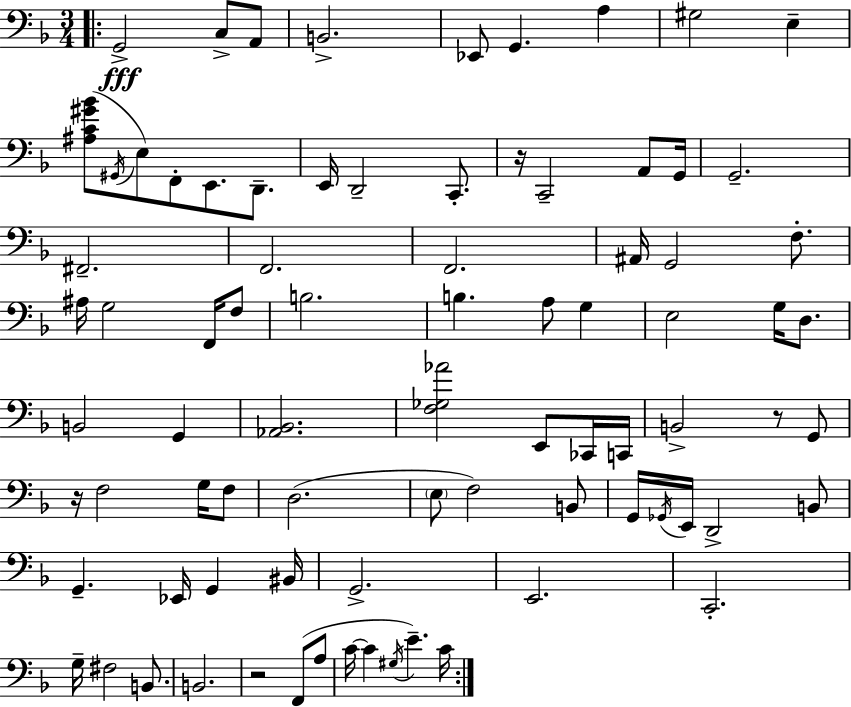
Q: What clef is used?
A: bass